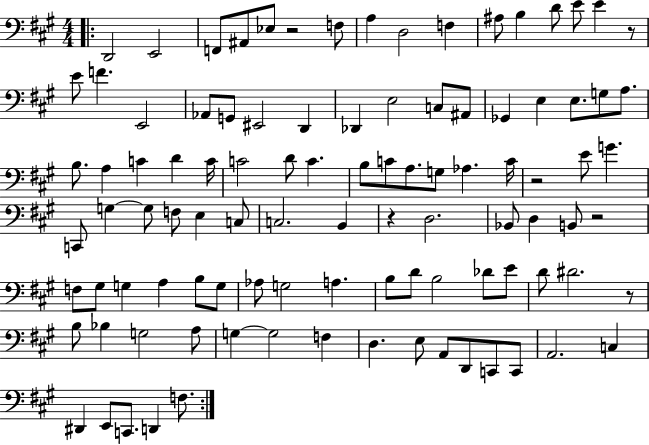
{
  \clef bass
  \numericTimeSignature
  \time 4/4
  \key a \major
  \repeat volta 2 { \bar ".|:" d,2 e,2 | f,8 ais,8 ees8 r2 f8 | a4 d2 f4 | ais8 b4 d'8 e'8 e'4 r8 | \break e'8 f'4. e,2 | aes,8 g,8 eis,2 d,4 | des,4 e2 c8 ais,8 | ges,4 e4 e8. g8 a8. | \break b8. a4 c'4 d'4 c'16 | c'2 d'8 c'4. | b8 c'8 a8. g8 aes4. c'16 | r2 e'8 g'4. | \break c,8 g4~ g8 f8 e4 c8 | c2. b,4 | r4 d2. | bes,8 d4 b,8 r2 | \break f8 gis8 g4 a4 b8 g8 | aes8 g2 a4. | b8 d'8 b2 des'8 e'8 | d'8 dis'2. r8 | \break b8 bes4 g2 a8 | g4~ g2 f4 | d4. e8 a,8 d,8 c,8 c,8 | a,2. c4 | \break dis,4 e,8 c,8. d,4 f8. | }
}